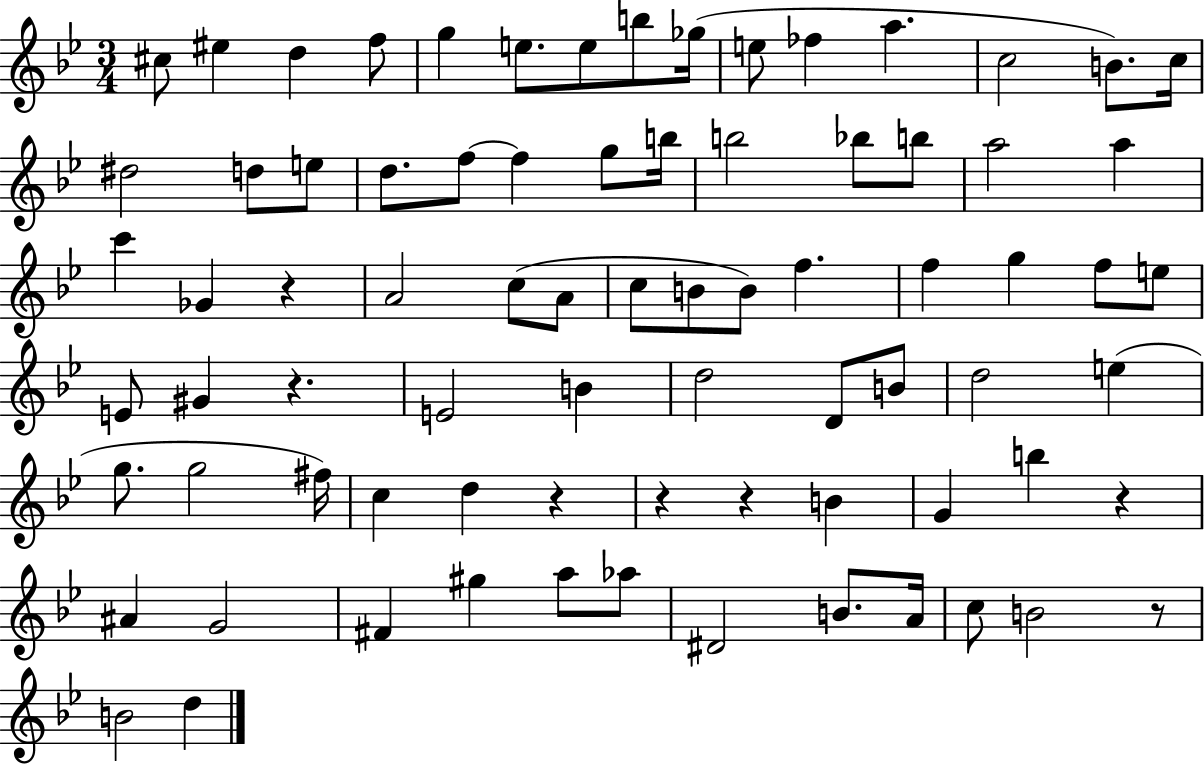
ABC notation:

X:1
T:
M:3/4
L:1/8
K:Bb
^c ^e2 d2 f | g2 =e3/2 =e =b (_g/2 | =e _f2 a3 | c4 =B3/2) c/2 |
^d4 =d =e | d3/2 f- f2 g =b/2 | =b4 _b =b | a4 a2 |
c'2 _G2 z2 | A4 (c A | c =B =B) f3 | f2 g2 f =e |
=E ^G2 z3 | =E4 =B2 | d4 D =B | d4 (=e2 |
g3/2 g4 ^f/2) | c2 d2 z2 | z2 z2 =B2 | G2 =b2 z2 |
^A2 G4 | ^F2 ^g2 a _a | ^D4 =B3/2 A/2 | c =B4 z |
=B4 d2 |]